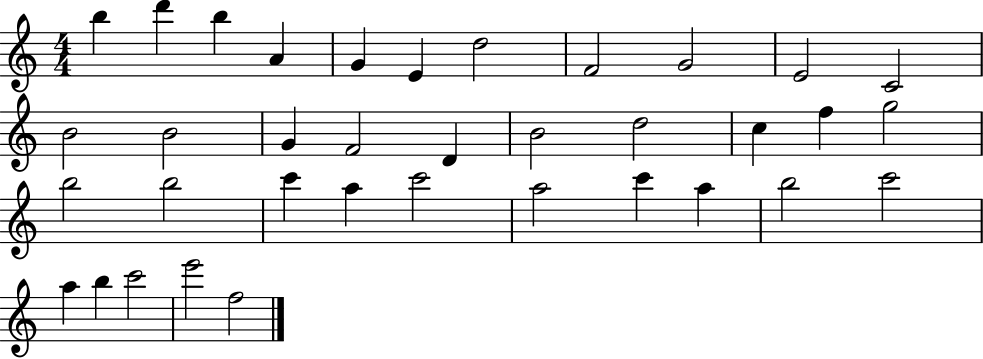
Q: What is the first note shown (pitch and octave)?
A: B5